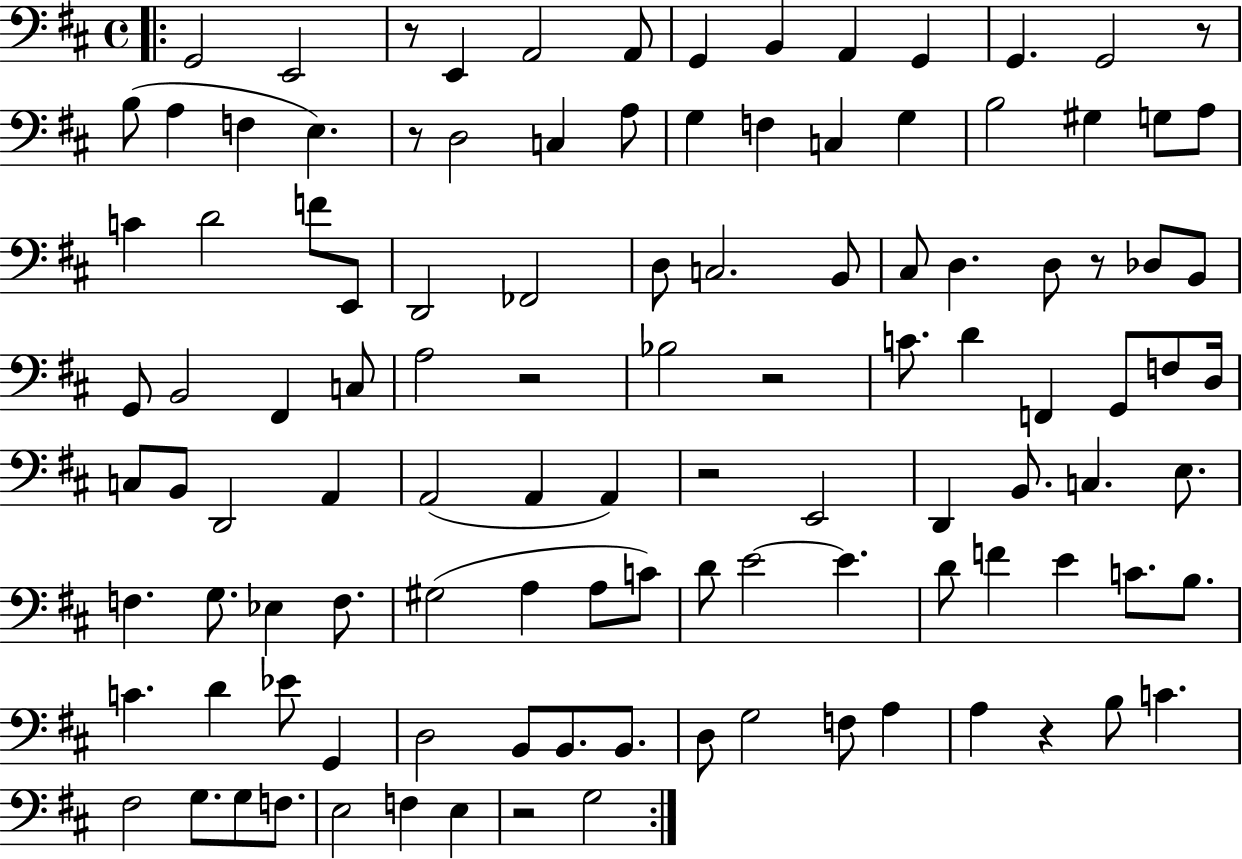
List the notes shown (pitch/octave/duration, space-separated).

G2/h E2/h R/e E2/q A2/h A2/e G2/q B2/q A2/q G2/q G2/q. G2/h R/e B3/e A3/q F3/q E3/q. R/e D3/h C3/q A3/e G3/q F3/q C3/q G3/q B3/h G#3/q G3/e A3/e C4/q D4/h F4/e E2/e D2/h Fb2/h D3/e C3/h. B2/e C#3/e D3/q. D3/e R/e Db3/e B2/e G2/e B2/h F#2/q C3/e A3/h R/h Bb3/h R/h C4/e. D4/q F2/q G2/e F3/e D3/s C3/e B2/e D2/h A2/q A2/h A2/q A2/q R/h E2/h D2/q B2/e. C3/q. E3/e. F3/q. G3/e. Eb3/q F3/e. G#3/h A3/q A3/e C4/e D4/e E4/h E4/q. D4/e F4/q E4/q C4/e. B3/e. C4/q. D4/q Eb4/e G2/q D3/h B2/e B2/e. B2/e. D3/e G3/h F3/e A3/q A3/q R/q B3/e C4/q. F#3/h G3/e. G3/e F3/e. E3/h F3/q E3/q R/h G3/h